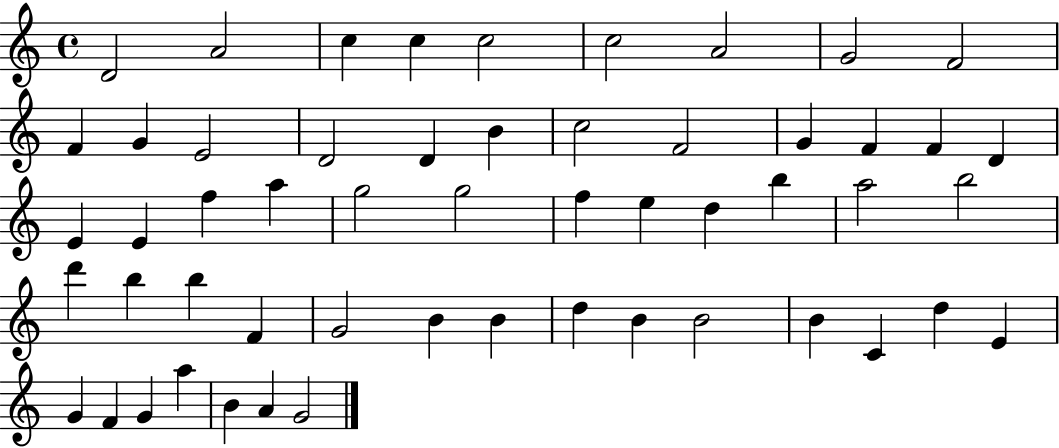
D4/h A4/h C5/q C5/q C5/h C5/h A4/h G4/h F4/h F4/q G4/q E4/h D4/h D4/q B4/q C5/h F4/h G4/q F4/q F4/q D4/q E4/q E4/q F5/q A5/q G5/h G5/h F5/q E5/q D5/q B5/q A5/h B5/h D6/q B5/q B5/q F4/q G4/h B4/q B4/q D5/q B4/q B4/h B4/q C4/q D5/q E4/q G4/q F4/q G4/q A5/q B4/q A4/q G4/h